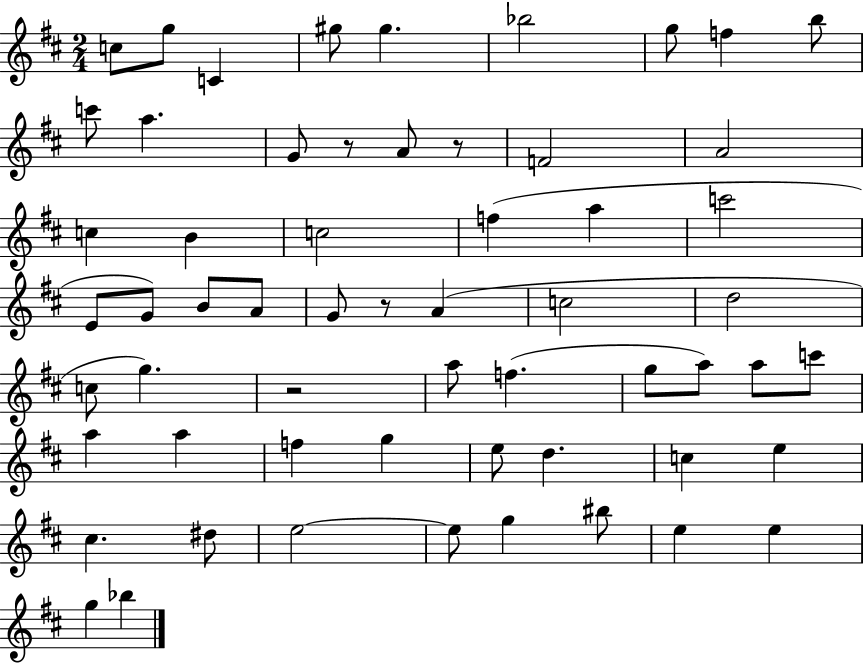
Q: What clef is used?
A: treble